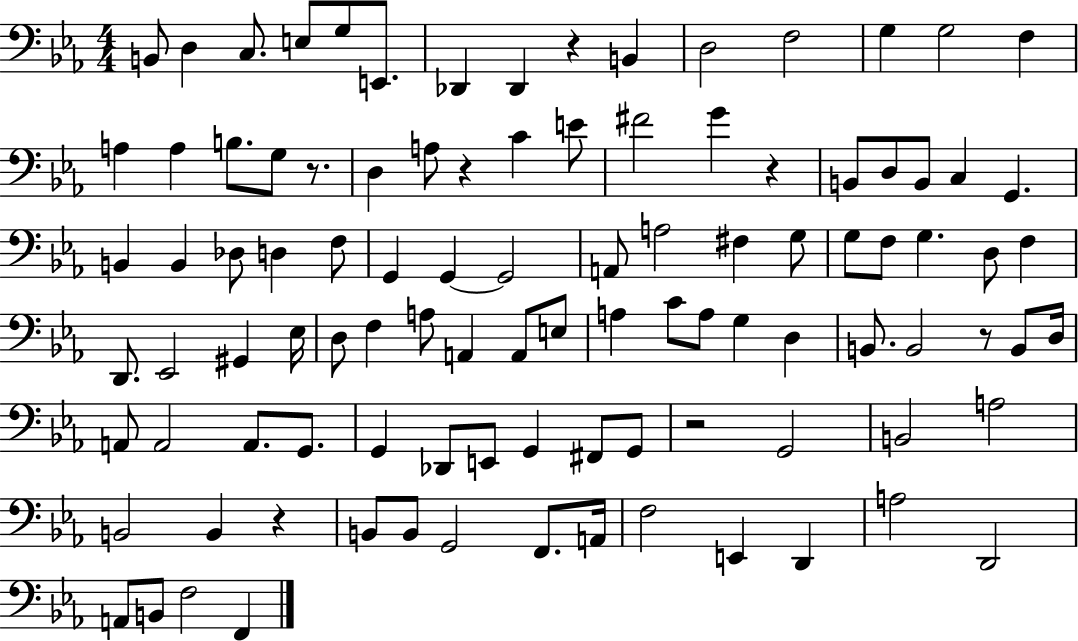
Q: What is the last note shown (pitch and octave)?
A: F2